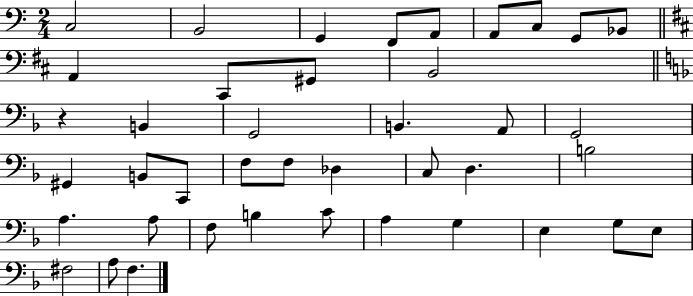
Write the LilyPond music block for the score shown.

{
  \clef bass
  \numericTimeSignature
  \time 2/4
  \key c \major
  c2 | b,2 | g,4 f,8 a,8 | a,8 c8 g,8 bes,8 | \break \bar "||" \break \key d \major a,4 cis,8 gis,8 | b,2 | \bar "||" \break \key d \minor r4 b,4 | g,2 | b,4. a,8 | g,2 | \break gis,4 b,8 c,8 | f8 f8 des4 | c8 d4. | b2 | \break a4. a8 | f8 b4 c'8 | a4 g4 | e4 g8 e8 | \break fis2 | a8 f4. | \bar "|."
}